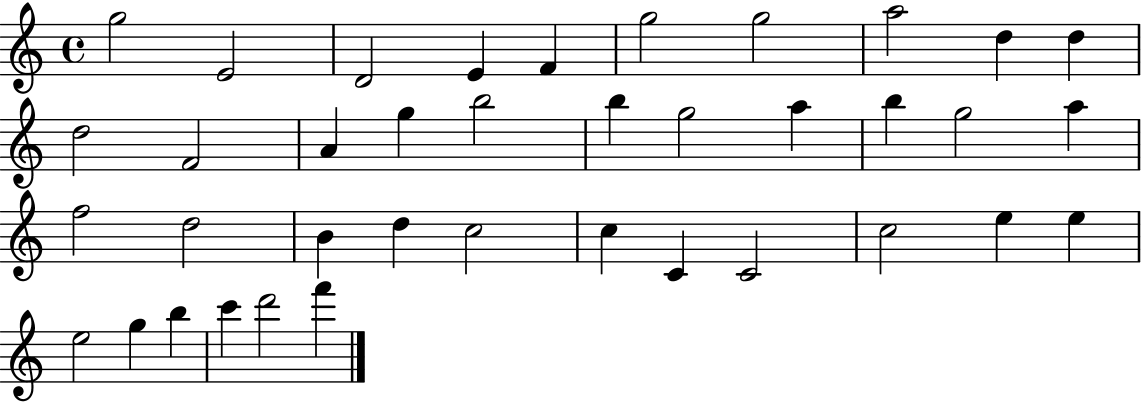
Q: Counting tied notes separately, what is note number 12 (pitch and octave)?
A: F4